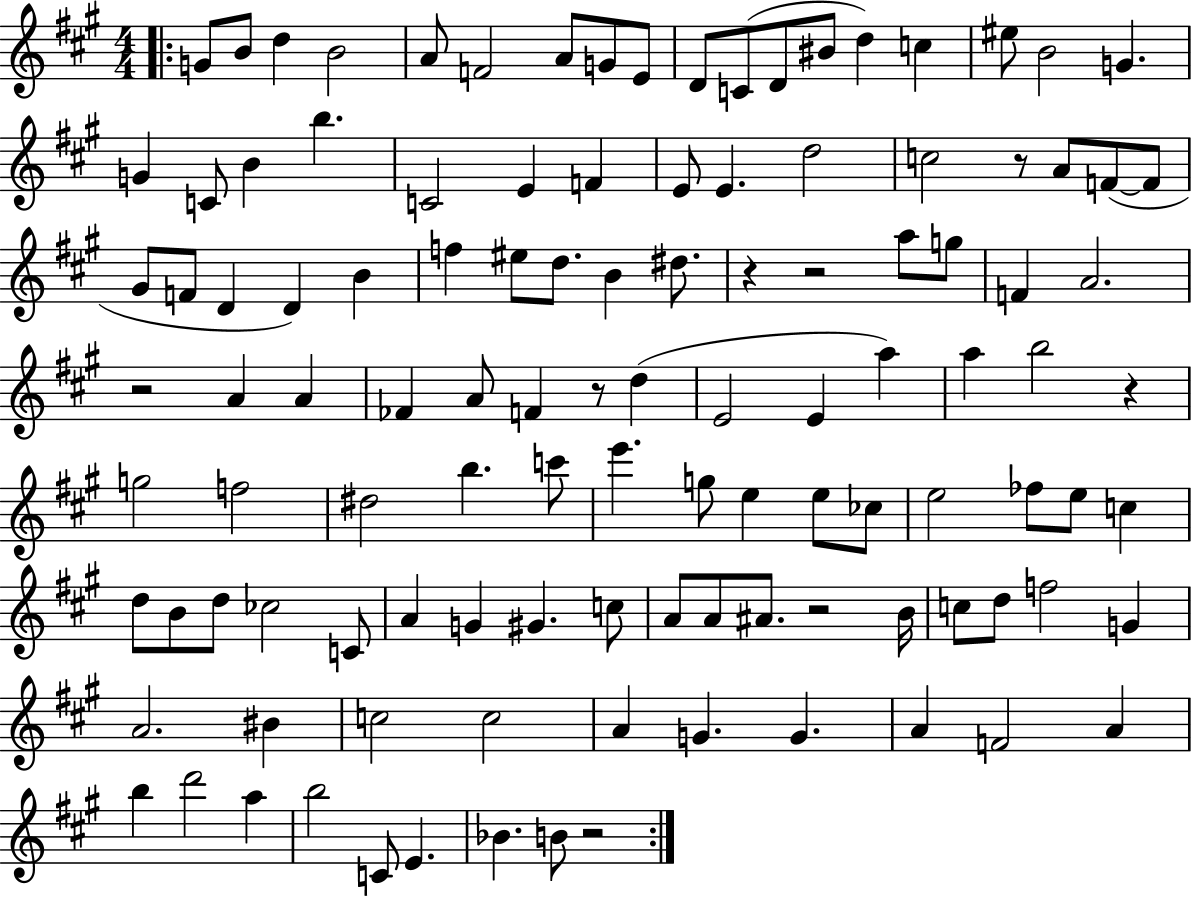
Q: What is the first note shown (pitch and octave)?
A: G4